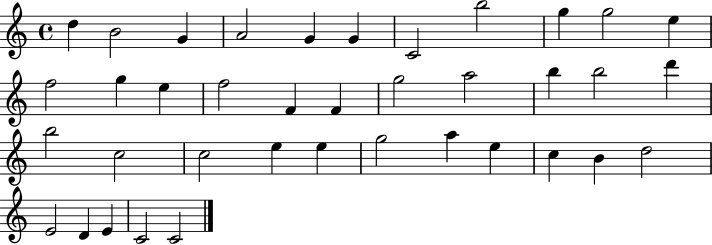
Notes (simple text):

D5/q B4/h G4/q A4/h G4/q G4/q C4/h B5/h G5/q G5/h E5/q F5/h G5/q E5/q F5/h F4/q F4/q G5/h A5/h B5/q B5/h D6/q B5/h C5/h C5/h E5/q E5/q G5/h A5/q E5/q C5/q B4/q D5/h E4/h D4/q E4/q C4/h C4/h